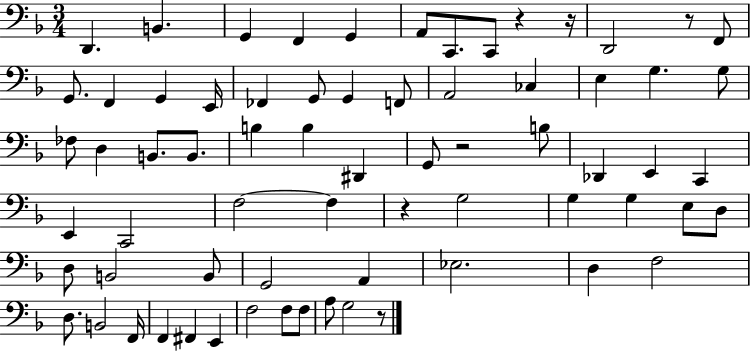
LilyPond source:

{
  \clef bass
  \numericTimeSignature
  \time 3/4
  \key f \major
  d,4. b,4. | g,4 f,4 g,4 | a,8 c,8. c,8 r4 r16 | d,2 r8 f,8 | \break g,8. f,4 g,4 e,16 | fes,4 g,8 g,4 f,8 | a,2 ces4 | e4 g4. g8 | \break fes8 d4 b,8. b,8. | b4 b4 dis,4 | g,8 r2 b8 | des,4 e,4 c,4 | \break e,4 c,2 | f2~ f4 | r4 g2 | g4 g4 e8 d8 | \break d8 b,2 b,8 | g,2 a,4 | ees2. | d4 f2 | \break d8. b,2 f,16 | f,4 fis,4 e,4 | f2 f8 f8 | a8 g2 r8 | \break \bar "|."
}